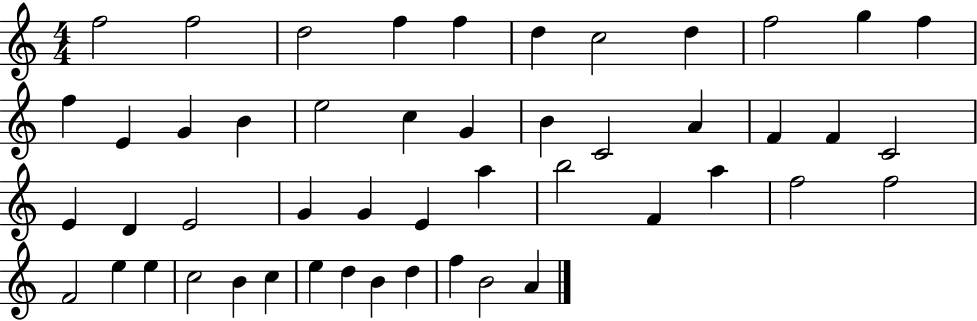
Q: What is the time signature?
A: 4/4